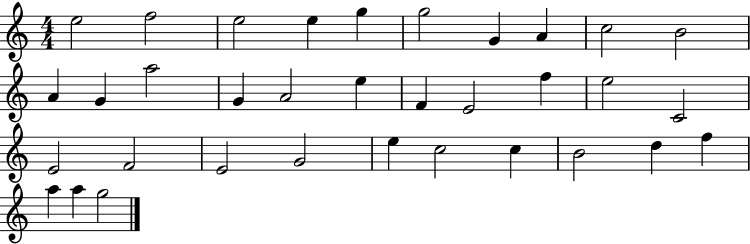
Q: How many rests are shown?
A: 0